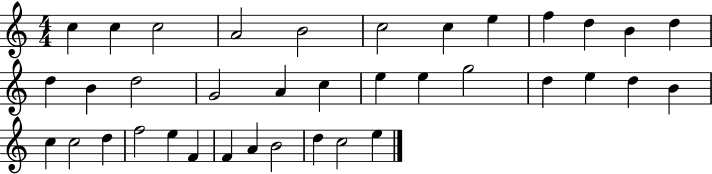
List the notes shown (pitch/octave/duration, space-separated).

C5/q C5/q C5/h A4/h B4/h C5/h C5/q E5/q F5/q D5/q B4/q D5/q D5/q B4/q D5/h G4/h A4/q C5/q E5/q E5/q G5/h D5/q E5/q D5/q B4/q C5/q C5/h D5/q F5/h E5/q F4/q F4/q A4/q B4/h D5/q C5/h E5/q